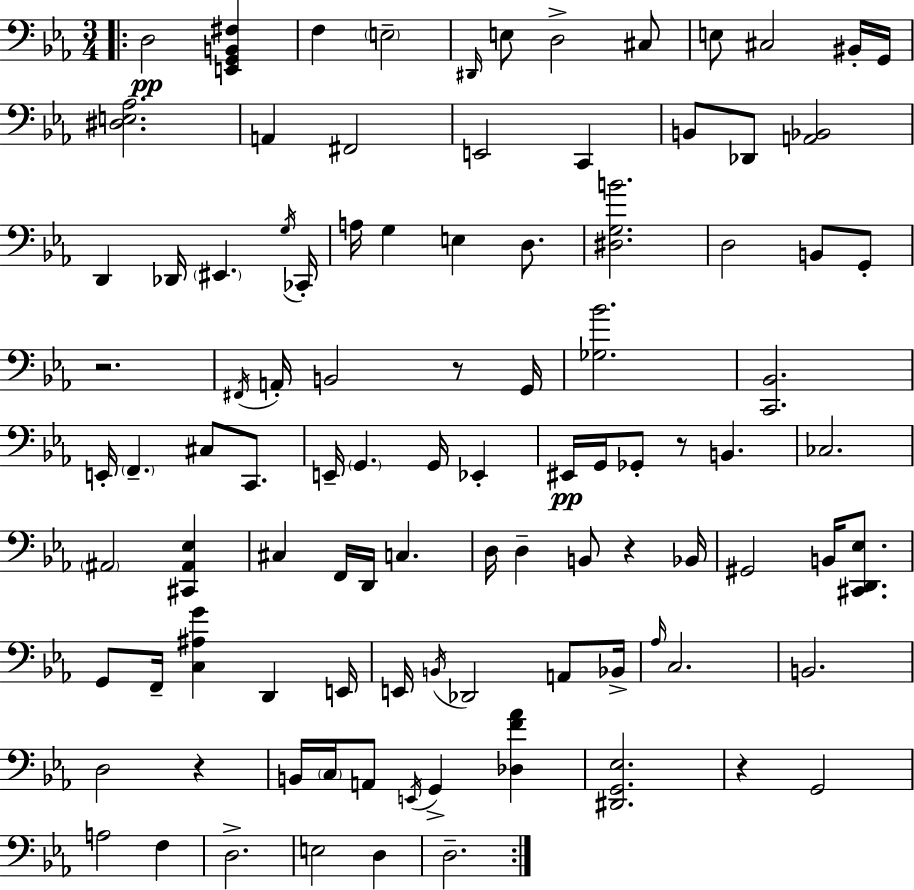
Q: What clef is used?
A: bass